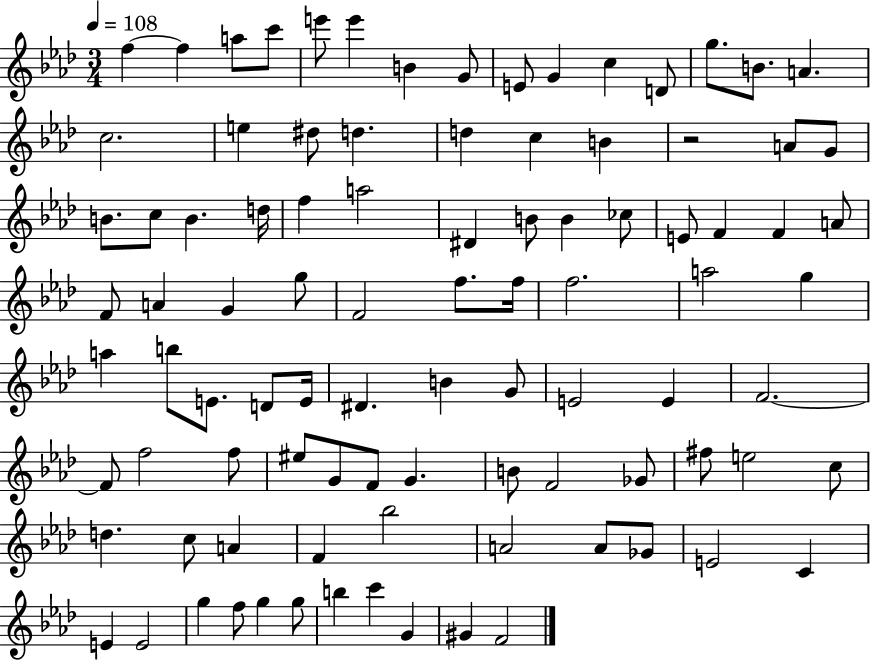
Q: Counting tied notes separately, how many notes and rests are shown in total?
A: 94